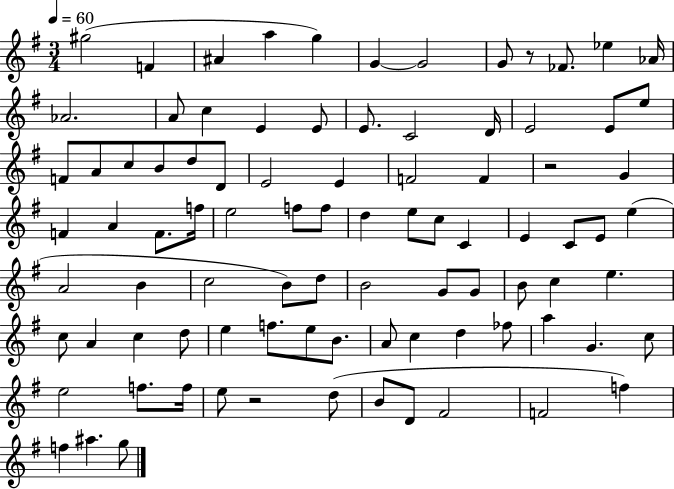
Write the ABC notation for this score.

X:1
T:
M:3/4
L:1/8
Q:1/4=60
K:G
(^g4 =F2 | ^A2 =a2 g2) | G2- G4 | G z _F3/2 _e2 _A/2 |
_A6 | A c2 E2 E | E3/2 C4 D/2 | E4 E e |
=F A c B d D | E4 E2 | =F4 =F2 | z4 G2 |
=F2 A2 =F3/2 =f/2 | e4 =f =f | d2 e c C2 | E2 C E (e2 |
A4 B2 | c4 B) d | B4 G G | B c2 e3 |
c A2 c2 d | e2 =f3/2 e B3/2 | A c2 d2 _f | a2 G3 c |
e4 =f3/2 =f/2 | e z4 (d | B D F4 | =F4 =f2) |
=f2 ^a3 g |]